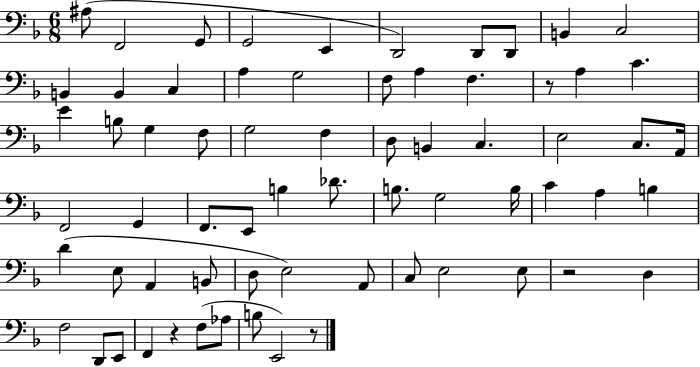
A#3/e F2/h G2/e G2/h E2/q D2/h D2/e D2/e B2/q C3/h B2/q B2/q C3/q A3/q G3/h F3/e A3/q F3/q. R/e A3/q C4/q. E4/q B3/e G3/q F3/e G3/h F3/q D3/e B2/q C3/q. E3/h C3/e. A2/s F2/h G2/q F2/e. E2/e B3/q Db4/e. B3/e. G3/h B3/s C4/q A3/q B3/q D4/q E3/e A2/q B2/e D3/e E3/h A2/e C3/e E3/h E3/e R/h D3/q F3/h D2/e E2/e F2/q R/q F3/e Ab3/e B3/e E2/h R/e